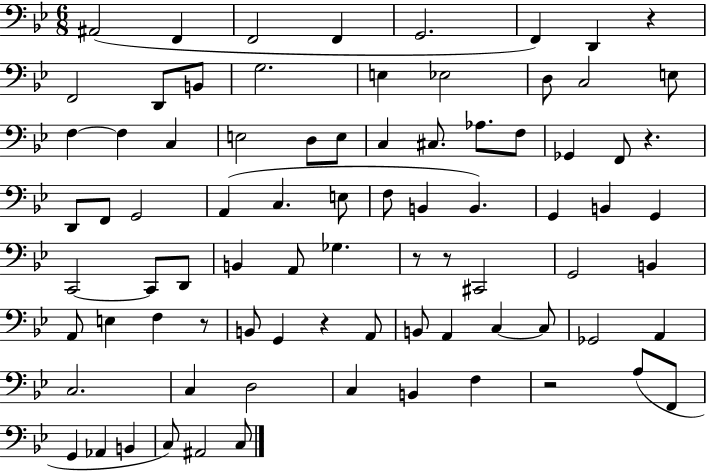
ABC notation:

X:1
T:
M:6/8
L:1/8
K:Bb clef=bass
(^A,,4 F,,2 | F,,4 F,,2 | G,,6 | F,,2) D,,2 z2 |
F,,4 D,, =B,, | G,6 | =E,2 _E,4 | D, C,4 =E, |
F,2- F,2 C,2 | =E,4 D, =E, | C,2 ^C,3/2 _A,3/2 F, | _G,,2 F,, z3 |
D,, F,, G,,4 | (A,,2 C,3 =E, | F, =B,,2 =B,,3) | G,,2 =B,,2 G,,2 |
C,,4- C,, D,, | =B,,2 A,, _G,3 | z z ^C,,4 | G,,4 =B,,2 |
A,, =E,2 F,2 z | =B,, G,,2 z2 A,, | =B,, A,,2 C,2- C, | _G,,4 A,,2 |
C,6 | C,2 D,4 | C,2 =B,,2 F,2 | z4 (A, F,, |
G,,2 _A,,2 =B,,2 | C,) ^A,,4 C, |]